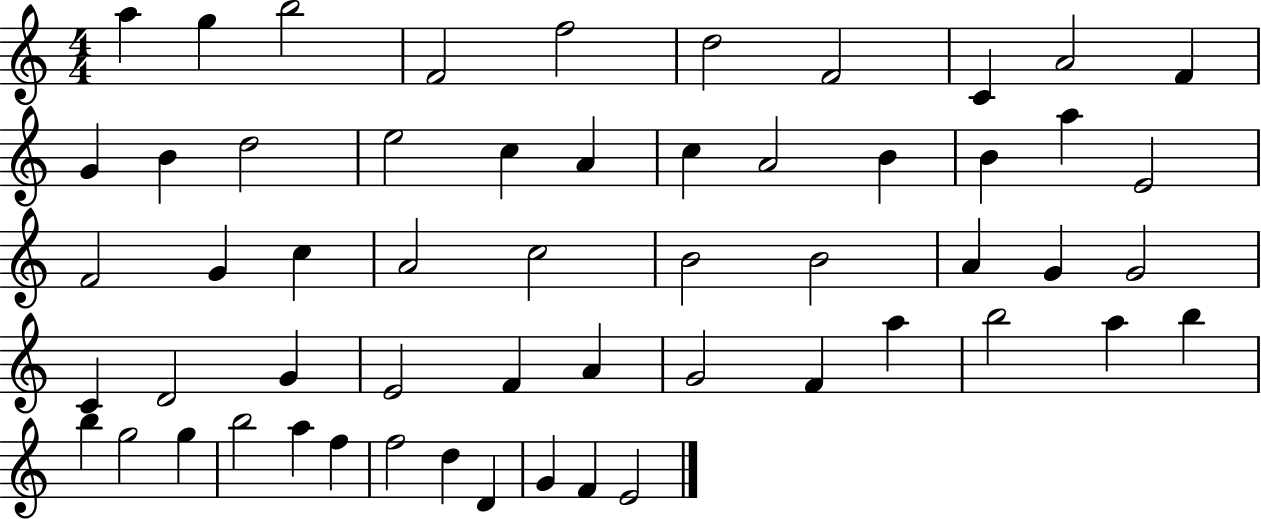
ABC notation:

X:1
T:
M:4/4
L:1/8
K:C
a2 g2 b4 | F4 f4 | d4 F4 | C2 A4 F2 |
G2 B2 d4 | e4 c2 A2 | c2 A4 B2 | B2 a2 E4 |
F4 G2 c2 | A4 c4 | B4 B4 | A2 G2 G4 |
C2 D4 G2 | E4 F2 A2 | G4 F2 a2 | b4 a2 b2 |
b2 g4 g2 | b4 a2 f2 | f4 d2 D2 | G2 F2 E4 |]